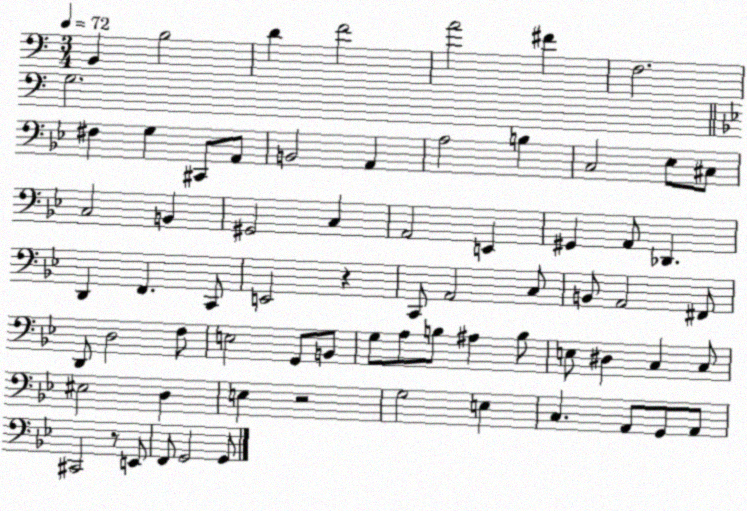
X:1
T:
M:3/4
L:1/8
Q:1/4=72
K:C clef=bass
B,,2 B,4 | D2 F4 | A4 ^F2 | F,6 |
G,6 ||
K:Bb clef=bass
^F,2 G,2 ^C,, A,, | =B,,4 A,,2 | A,4 =B,2 | C,4 E, ^C, |
C,4 =B,,2 | ^G,,4 C,2 | A,,4 =E,,2 | ^G,,2 A,, _D,,3 |
D,,2 F,,3 C,, | =E,,4 z2 | C,, A,,4 C, | =B,, A,,4 ^F,, |
D,, D,4 F, | =E,4 G,, =B,, | G, A, =B, ^A,2 =B, | =E, ^D,2 C,2 C, |
^E,4 D,2 | =E,2 z4 | G,4 =E,2 | C,3 A,, G,, A,, |
^C,,4 z =E,, | F,, G,,4 G,, |]